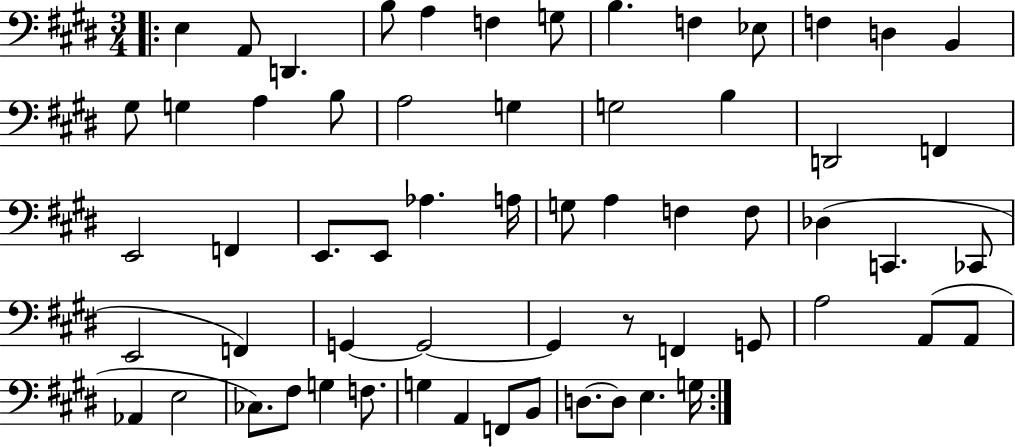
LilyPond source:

{
  \clef bass
  \numericTimeSignature
  \time 3/4
  \key e \major
  \repeat volta 2 { \bar ".|:" e4 a,8 d,4. | b8 a4 f4 g8 | b4. f4 ees8 | f4 d4 b,4 | \break gis8 g4 a4 b8 | a2 g4 | g2 b4 | d,2 f,4 | \break e,2 f,4 | e,8. e,8 aes4. a16 | g8 a4 f4 f8 | des4( c,4. ces,8 | \break e,2 f,4) | g,4~ g,2~ | g,4 r8 f,4 g,8 | a2 a,8( a,8 | \break aes,4 e2 | ces8.) fis8 g4 f8. | g4 a,4 f,8 b,8 | d8.~ d8 e4. g16 | \break }
}